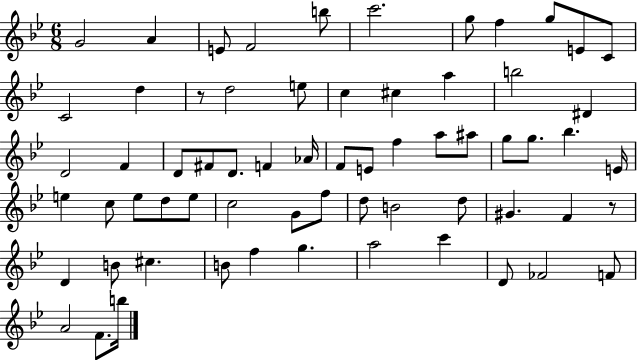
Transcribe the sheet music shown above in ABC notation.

X:1
T:
M:6/8
L:1/8
K:Bb
G4 A2 | =E F4 =b | c'6 | g f2 g =E C |
C4 d2 | z d4 =e | c2 ^c2 a2 | =b4 ^D2 |
D4 F2 | D ^F D3/2 =F2 _A/2 | F =E f2 a ^a | g g3/2 b3 =E/2 |
=e2 c =e d =e | c4 G f | d =B4 d | ^G3 F2 z |
D2 =B ^c3 | =B f2 g3 | a4 c'2 | D _F4 =F |
A4 F3/2 =b/2 |]